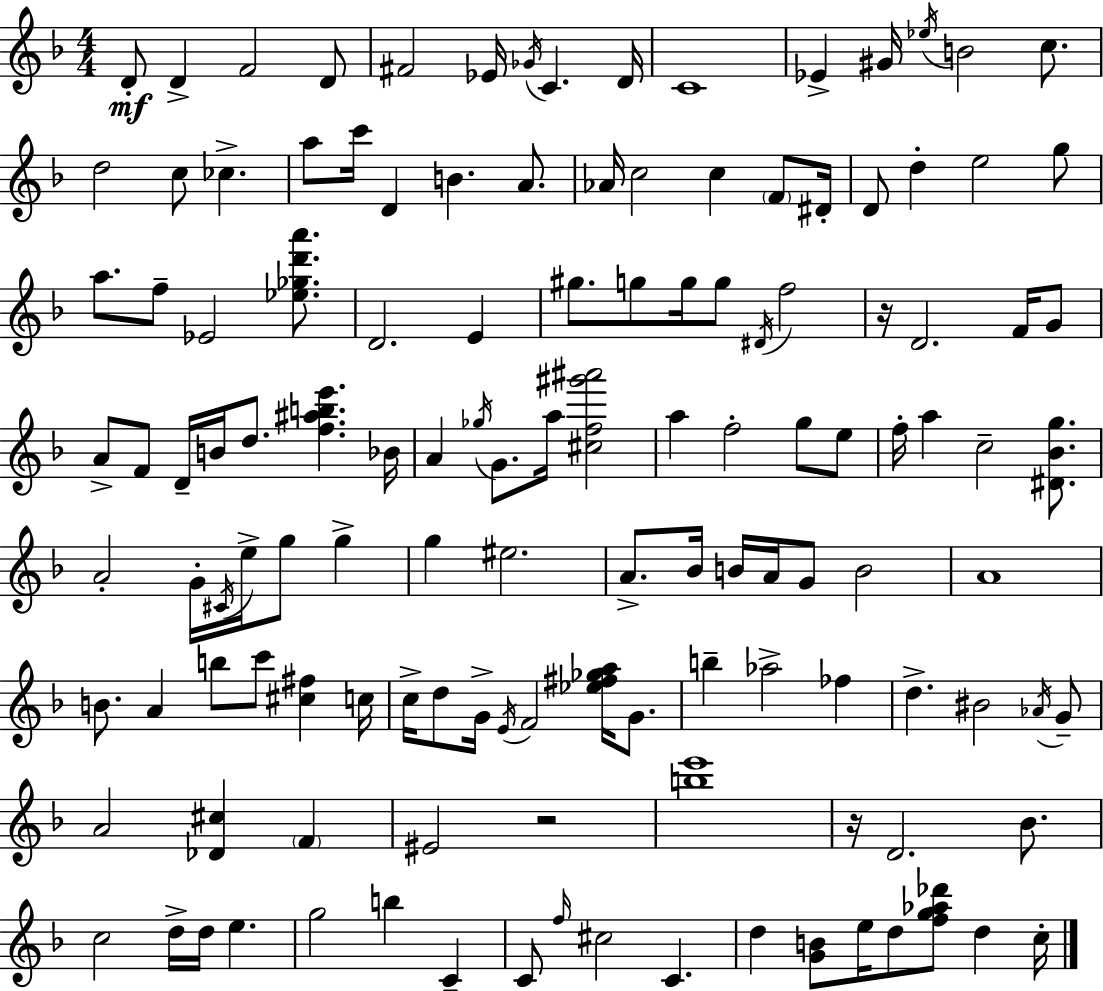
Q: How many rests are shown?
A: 3